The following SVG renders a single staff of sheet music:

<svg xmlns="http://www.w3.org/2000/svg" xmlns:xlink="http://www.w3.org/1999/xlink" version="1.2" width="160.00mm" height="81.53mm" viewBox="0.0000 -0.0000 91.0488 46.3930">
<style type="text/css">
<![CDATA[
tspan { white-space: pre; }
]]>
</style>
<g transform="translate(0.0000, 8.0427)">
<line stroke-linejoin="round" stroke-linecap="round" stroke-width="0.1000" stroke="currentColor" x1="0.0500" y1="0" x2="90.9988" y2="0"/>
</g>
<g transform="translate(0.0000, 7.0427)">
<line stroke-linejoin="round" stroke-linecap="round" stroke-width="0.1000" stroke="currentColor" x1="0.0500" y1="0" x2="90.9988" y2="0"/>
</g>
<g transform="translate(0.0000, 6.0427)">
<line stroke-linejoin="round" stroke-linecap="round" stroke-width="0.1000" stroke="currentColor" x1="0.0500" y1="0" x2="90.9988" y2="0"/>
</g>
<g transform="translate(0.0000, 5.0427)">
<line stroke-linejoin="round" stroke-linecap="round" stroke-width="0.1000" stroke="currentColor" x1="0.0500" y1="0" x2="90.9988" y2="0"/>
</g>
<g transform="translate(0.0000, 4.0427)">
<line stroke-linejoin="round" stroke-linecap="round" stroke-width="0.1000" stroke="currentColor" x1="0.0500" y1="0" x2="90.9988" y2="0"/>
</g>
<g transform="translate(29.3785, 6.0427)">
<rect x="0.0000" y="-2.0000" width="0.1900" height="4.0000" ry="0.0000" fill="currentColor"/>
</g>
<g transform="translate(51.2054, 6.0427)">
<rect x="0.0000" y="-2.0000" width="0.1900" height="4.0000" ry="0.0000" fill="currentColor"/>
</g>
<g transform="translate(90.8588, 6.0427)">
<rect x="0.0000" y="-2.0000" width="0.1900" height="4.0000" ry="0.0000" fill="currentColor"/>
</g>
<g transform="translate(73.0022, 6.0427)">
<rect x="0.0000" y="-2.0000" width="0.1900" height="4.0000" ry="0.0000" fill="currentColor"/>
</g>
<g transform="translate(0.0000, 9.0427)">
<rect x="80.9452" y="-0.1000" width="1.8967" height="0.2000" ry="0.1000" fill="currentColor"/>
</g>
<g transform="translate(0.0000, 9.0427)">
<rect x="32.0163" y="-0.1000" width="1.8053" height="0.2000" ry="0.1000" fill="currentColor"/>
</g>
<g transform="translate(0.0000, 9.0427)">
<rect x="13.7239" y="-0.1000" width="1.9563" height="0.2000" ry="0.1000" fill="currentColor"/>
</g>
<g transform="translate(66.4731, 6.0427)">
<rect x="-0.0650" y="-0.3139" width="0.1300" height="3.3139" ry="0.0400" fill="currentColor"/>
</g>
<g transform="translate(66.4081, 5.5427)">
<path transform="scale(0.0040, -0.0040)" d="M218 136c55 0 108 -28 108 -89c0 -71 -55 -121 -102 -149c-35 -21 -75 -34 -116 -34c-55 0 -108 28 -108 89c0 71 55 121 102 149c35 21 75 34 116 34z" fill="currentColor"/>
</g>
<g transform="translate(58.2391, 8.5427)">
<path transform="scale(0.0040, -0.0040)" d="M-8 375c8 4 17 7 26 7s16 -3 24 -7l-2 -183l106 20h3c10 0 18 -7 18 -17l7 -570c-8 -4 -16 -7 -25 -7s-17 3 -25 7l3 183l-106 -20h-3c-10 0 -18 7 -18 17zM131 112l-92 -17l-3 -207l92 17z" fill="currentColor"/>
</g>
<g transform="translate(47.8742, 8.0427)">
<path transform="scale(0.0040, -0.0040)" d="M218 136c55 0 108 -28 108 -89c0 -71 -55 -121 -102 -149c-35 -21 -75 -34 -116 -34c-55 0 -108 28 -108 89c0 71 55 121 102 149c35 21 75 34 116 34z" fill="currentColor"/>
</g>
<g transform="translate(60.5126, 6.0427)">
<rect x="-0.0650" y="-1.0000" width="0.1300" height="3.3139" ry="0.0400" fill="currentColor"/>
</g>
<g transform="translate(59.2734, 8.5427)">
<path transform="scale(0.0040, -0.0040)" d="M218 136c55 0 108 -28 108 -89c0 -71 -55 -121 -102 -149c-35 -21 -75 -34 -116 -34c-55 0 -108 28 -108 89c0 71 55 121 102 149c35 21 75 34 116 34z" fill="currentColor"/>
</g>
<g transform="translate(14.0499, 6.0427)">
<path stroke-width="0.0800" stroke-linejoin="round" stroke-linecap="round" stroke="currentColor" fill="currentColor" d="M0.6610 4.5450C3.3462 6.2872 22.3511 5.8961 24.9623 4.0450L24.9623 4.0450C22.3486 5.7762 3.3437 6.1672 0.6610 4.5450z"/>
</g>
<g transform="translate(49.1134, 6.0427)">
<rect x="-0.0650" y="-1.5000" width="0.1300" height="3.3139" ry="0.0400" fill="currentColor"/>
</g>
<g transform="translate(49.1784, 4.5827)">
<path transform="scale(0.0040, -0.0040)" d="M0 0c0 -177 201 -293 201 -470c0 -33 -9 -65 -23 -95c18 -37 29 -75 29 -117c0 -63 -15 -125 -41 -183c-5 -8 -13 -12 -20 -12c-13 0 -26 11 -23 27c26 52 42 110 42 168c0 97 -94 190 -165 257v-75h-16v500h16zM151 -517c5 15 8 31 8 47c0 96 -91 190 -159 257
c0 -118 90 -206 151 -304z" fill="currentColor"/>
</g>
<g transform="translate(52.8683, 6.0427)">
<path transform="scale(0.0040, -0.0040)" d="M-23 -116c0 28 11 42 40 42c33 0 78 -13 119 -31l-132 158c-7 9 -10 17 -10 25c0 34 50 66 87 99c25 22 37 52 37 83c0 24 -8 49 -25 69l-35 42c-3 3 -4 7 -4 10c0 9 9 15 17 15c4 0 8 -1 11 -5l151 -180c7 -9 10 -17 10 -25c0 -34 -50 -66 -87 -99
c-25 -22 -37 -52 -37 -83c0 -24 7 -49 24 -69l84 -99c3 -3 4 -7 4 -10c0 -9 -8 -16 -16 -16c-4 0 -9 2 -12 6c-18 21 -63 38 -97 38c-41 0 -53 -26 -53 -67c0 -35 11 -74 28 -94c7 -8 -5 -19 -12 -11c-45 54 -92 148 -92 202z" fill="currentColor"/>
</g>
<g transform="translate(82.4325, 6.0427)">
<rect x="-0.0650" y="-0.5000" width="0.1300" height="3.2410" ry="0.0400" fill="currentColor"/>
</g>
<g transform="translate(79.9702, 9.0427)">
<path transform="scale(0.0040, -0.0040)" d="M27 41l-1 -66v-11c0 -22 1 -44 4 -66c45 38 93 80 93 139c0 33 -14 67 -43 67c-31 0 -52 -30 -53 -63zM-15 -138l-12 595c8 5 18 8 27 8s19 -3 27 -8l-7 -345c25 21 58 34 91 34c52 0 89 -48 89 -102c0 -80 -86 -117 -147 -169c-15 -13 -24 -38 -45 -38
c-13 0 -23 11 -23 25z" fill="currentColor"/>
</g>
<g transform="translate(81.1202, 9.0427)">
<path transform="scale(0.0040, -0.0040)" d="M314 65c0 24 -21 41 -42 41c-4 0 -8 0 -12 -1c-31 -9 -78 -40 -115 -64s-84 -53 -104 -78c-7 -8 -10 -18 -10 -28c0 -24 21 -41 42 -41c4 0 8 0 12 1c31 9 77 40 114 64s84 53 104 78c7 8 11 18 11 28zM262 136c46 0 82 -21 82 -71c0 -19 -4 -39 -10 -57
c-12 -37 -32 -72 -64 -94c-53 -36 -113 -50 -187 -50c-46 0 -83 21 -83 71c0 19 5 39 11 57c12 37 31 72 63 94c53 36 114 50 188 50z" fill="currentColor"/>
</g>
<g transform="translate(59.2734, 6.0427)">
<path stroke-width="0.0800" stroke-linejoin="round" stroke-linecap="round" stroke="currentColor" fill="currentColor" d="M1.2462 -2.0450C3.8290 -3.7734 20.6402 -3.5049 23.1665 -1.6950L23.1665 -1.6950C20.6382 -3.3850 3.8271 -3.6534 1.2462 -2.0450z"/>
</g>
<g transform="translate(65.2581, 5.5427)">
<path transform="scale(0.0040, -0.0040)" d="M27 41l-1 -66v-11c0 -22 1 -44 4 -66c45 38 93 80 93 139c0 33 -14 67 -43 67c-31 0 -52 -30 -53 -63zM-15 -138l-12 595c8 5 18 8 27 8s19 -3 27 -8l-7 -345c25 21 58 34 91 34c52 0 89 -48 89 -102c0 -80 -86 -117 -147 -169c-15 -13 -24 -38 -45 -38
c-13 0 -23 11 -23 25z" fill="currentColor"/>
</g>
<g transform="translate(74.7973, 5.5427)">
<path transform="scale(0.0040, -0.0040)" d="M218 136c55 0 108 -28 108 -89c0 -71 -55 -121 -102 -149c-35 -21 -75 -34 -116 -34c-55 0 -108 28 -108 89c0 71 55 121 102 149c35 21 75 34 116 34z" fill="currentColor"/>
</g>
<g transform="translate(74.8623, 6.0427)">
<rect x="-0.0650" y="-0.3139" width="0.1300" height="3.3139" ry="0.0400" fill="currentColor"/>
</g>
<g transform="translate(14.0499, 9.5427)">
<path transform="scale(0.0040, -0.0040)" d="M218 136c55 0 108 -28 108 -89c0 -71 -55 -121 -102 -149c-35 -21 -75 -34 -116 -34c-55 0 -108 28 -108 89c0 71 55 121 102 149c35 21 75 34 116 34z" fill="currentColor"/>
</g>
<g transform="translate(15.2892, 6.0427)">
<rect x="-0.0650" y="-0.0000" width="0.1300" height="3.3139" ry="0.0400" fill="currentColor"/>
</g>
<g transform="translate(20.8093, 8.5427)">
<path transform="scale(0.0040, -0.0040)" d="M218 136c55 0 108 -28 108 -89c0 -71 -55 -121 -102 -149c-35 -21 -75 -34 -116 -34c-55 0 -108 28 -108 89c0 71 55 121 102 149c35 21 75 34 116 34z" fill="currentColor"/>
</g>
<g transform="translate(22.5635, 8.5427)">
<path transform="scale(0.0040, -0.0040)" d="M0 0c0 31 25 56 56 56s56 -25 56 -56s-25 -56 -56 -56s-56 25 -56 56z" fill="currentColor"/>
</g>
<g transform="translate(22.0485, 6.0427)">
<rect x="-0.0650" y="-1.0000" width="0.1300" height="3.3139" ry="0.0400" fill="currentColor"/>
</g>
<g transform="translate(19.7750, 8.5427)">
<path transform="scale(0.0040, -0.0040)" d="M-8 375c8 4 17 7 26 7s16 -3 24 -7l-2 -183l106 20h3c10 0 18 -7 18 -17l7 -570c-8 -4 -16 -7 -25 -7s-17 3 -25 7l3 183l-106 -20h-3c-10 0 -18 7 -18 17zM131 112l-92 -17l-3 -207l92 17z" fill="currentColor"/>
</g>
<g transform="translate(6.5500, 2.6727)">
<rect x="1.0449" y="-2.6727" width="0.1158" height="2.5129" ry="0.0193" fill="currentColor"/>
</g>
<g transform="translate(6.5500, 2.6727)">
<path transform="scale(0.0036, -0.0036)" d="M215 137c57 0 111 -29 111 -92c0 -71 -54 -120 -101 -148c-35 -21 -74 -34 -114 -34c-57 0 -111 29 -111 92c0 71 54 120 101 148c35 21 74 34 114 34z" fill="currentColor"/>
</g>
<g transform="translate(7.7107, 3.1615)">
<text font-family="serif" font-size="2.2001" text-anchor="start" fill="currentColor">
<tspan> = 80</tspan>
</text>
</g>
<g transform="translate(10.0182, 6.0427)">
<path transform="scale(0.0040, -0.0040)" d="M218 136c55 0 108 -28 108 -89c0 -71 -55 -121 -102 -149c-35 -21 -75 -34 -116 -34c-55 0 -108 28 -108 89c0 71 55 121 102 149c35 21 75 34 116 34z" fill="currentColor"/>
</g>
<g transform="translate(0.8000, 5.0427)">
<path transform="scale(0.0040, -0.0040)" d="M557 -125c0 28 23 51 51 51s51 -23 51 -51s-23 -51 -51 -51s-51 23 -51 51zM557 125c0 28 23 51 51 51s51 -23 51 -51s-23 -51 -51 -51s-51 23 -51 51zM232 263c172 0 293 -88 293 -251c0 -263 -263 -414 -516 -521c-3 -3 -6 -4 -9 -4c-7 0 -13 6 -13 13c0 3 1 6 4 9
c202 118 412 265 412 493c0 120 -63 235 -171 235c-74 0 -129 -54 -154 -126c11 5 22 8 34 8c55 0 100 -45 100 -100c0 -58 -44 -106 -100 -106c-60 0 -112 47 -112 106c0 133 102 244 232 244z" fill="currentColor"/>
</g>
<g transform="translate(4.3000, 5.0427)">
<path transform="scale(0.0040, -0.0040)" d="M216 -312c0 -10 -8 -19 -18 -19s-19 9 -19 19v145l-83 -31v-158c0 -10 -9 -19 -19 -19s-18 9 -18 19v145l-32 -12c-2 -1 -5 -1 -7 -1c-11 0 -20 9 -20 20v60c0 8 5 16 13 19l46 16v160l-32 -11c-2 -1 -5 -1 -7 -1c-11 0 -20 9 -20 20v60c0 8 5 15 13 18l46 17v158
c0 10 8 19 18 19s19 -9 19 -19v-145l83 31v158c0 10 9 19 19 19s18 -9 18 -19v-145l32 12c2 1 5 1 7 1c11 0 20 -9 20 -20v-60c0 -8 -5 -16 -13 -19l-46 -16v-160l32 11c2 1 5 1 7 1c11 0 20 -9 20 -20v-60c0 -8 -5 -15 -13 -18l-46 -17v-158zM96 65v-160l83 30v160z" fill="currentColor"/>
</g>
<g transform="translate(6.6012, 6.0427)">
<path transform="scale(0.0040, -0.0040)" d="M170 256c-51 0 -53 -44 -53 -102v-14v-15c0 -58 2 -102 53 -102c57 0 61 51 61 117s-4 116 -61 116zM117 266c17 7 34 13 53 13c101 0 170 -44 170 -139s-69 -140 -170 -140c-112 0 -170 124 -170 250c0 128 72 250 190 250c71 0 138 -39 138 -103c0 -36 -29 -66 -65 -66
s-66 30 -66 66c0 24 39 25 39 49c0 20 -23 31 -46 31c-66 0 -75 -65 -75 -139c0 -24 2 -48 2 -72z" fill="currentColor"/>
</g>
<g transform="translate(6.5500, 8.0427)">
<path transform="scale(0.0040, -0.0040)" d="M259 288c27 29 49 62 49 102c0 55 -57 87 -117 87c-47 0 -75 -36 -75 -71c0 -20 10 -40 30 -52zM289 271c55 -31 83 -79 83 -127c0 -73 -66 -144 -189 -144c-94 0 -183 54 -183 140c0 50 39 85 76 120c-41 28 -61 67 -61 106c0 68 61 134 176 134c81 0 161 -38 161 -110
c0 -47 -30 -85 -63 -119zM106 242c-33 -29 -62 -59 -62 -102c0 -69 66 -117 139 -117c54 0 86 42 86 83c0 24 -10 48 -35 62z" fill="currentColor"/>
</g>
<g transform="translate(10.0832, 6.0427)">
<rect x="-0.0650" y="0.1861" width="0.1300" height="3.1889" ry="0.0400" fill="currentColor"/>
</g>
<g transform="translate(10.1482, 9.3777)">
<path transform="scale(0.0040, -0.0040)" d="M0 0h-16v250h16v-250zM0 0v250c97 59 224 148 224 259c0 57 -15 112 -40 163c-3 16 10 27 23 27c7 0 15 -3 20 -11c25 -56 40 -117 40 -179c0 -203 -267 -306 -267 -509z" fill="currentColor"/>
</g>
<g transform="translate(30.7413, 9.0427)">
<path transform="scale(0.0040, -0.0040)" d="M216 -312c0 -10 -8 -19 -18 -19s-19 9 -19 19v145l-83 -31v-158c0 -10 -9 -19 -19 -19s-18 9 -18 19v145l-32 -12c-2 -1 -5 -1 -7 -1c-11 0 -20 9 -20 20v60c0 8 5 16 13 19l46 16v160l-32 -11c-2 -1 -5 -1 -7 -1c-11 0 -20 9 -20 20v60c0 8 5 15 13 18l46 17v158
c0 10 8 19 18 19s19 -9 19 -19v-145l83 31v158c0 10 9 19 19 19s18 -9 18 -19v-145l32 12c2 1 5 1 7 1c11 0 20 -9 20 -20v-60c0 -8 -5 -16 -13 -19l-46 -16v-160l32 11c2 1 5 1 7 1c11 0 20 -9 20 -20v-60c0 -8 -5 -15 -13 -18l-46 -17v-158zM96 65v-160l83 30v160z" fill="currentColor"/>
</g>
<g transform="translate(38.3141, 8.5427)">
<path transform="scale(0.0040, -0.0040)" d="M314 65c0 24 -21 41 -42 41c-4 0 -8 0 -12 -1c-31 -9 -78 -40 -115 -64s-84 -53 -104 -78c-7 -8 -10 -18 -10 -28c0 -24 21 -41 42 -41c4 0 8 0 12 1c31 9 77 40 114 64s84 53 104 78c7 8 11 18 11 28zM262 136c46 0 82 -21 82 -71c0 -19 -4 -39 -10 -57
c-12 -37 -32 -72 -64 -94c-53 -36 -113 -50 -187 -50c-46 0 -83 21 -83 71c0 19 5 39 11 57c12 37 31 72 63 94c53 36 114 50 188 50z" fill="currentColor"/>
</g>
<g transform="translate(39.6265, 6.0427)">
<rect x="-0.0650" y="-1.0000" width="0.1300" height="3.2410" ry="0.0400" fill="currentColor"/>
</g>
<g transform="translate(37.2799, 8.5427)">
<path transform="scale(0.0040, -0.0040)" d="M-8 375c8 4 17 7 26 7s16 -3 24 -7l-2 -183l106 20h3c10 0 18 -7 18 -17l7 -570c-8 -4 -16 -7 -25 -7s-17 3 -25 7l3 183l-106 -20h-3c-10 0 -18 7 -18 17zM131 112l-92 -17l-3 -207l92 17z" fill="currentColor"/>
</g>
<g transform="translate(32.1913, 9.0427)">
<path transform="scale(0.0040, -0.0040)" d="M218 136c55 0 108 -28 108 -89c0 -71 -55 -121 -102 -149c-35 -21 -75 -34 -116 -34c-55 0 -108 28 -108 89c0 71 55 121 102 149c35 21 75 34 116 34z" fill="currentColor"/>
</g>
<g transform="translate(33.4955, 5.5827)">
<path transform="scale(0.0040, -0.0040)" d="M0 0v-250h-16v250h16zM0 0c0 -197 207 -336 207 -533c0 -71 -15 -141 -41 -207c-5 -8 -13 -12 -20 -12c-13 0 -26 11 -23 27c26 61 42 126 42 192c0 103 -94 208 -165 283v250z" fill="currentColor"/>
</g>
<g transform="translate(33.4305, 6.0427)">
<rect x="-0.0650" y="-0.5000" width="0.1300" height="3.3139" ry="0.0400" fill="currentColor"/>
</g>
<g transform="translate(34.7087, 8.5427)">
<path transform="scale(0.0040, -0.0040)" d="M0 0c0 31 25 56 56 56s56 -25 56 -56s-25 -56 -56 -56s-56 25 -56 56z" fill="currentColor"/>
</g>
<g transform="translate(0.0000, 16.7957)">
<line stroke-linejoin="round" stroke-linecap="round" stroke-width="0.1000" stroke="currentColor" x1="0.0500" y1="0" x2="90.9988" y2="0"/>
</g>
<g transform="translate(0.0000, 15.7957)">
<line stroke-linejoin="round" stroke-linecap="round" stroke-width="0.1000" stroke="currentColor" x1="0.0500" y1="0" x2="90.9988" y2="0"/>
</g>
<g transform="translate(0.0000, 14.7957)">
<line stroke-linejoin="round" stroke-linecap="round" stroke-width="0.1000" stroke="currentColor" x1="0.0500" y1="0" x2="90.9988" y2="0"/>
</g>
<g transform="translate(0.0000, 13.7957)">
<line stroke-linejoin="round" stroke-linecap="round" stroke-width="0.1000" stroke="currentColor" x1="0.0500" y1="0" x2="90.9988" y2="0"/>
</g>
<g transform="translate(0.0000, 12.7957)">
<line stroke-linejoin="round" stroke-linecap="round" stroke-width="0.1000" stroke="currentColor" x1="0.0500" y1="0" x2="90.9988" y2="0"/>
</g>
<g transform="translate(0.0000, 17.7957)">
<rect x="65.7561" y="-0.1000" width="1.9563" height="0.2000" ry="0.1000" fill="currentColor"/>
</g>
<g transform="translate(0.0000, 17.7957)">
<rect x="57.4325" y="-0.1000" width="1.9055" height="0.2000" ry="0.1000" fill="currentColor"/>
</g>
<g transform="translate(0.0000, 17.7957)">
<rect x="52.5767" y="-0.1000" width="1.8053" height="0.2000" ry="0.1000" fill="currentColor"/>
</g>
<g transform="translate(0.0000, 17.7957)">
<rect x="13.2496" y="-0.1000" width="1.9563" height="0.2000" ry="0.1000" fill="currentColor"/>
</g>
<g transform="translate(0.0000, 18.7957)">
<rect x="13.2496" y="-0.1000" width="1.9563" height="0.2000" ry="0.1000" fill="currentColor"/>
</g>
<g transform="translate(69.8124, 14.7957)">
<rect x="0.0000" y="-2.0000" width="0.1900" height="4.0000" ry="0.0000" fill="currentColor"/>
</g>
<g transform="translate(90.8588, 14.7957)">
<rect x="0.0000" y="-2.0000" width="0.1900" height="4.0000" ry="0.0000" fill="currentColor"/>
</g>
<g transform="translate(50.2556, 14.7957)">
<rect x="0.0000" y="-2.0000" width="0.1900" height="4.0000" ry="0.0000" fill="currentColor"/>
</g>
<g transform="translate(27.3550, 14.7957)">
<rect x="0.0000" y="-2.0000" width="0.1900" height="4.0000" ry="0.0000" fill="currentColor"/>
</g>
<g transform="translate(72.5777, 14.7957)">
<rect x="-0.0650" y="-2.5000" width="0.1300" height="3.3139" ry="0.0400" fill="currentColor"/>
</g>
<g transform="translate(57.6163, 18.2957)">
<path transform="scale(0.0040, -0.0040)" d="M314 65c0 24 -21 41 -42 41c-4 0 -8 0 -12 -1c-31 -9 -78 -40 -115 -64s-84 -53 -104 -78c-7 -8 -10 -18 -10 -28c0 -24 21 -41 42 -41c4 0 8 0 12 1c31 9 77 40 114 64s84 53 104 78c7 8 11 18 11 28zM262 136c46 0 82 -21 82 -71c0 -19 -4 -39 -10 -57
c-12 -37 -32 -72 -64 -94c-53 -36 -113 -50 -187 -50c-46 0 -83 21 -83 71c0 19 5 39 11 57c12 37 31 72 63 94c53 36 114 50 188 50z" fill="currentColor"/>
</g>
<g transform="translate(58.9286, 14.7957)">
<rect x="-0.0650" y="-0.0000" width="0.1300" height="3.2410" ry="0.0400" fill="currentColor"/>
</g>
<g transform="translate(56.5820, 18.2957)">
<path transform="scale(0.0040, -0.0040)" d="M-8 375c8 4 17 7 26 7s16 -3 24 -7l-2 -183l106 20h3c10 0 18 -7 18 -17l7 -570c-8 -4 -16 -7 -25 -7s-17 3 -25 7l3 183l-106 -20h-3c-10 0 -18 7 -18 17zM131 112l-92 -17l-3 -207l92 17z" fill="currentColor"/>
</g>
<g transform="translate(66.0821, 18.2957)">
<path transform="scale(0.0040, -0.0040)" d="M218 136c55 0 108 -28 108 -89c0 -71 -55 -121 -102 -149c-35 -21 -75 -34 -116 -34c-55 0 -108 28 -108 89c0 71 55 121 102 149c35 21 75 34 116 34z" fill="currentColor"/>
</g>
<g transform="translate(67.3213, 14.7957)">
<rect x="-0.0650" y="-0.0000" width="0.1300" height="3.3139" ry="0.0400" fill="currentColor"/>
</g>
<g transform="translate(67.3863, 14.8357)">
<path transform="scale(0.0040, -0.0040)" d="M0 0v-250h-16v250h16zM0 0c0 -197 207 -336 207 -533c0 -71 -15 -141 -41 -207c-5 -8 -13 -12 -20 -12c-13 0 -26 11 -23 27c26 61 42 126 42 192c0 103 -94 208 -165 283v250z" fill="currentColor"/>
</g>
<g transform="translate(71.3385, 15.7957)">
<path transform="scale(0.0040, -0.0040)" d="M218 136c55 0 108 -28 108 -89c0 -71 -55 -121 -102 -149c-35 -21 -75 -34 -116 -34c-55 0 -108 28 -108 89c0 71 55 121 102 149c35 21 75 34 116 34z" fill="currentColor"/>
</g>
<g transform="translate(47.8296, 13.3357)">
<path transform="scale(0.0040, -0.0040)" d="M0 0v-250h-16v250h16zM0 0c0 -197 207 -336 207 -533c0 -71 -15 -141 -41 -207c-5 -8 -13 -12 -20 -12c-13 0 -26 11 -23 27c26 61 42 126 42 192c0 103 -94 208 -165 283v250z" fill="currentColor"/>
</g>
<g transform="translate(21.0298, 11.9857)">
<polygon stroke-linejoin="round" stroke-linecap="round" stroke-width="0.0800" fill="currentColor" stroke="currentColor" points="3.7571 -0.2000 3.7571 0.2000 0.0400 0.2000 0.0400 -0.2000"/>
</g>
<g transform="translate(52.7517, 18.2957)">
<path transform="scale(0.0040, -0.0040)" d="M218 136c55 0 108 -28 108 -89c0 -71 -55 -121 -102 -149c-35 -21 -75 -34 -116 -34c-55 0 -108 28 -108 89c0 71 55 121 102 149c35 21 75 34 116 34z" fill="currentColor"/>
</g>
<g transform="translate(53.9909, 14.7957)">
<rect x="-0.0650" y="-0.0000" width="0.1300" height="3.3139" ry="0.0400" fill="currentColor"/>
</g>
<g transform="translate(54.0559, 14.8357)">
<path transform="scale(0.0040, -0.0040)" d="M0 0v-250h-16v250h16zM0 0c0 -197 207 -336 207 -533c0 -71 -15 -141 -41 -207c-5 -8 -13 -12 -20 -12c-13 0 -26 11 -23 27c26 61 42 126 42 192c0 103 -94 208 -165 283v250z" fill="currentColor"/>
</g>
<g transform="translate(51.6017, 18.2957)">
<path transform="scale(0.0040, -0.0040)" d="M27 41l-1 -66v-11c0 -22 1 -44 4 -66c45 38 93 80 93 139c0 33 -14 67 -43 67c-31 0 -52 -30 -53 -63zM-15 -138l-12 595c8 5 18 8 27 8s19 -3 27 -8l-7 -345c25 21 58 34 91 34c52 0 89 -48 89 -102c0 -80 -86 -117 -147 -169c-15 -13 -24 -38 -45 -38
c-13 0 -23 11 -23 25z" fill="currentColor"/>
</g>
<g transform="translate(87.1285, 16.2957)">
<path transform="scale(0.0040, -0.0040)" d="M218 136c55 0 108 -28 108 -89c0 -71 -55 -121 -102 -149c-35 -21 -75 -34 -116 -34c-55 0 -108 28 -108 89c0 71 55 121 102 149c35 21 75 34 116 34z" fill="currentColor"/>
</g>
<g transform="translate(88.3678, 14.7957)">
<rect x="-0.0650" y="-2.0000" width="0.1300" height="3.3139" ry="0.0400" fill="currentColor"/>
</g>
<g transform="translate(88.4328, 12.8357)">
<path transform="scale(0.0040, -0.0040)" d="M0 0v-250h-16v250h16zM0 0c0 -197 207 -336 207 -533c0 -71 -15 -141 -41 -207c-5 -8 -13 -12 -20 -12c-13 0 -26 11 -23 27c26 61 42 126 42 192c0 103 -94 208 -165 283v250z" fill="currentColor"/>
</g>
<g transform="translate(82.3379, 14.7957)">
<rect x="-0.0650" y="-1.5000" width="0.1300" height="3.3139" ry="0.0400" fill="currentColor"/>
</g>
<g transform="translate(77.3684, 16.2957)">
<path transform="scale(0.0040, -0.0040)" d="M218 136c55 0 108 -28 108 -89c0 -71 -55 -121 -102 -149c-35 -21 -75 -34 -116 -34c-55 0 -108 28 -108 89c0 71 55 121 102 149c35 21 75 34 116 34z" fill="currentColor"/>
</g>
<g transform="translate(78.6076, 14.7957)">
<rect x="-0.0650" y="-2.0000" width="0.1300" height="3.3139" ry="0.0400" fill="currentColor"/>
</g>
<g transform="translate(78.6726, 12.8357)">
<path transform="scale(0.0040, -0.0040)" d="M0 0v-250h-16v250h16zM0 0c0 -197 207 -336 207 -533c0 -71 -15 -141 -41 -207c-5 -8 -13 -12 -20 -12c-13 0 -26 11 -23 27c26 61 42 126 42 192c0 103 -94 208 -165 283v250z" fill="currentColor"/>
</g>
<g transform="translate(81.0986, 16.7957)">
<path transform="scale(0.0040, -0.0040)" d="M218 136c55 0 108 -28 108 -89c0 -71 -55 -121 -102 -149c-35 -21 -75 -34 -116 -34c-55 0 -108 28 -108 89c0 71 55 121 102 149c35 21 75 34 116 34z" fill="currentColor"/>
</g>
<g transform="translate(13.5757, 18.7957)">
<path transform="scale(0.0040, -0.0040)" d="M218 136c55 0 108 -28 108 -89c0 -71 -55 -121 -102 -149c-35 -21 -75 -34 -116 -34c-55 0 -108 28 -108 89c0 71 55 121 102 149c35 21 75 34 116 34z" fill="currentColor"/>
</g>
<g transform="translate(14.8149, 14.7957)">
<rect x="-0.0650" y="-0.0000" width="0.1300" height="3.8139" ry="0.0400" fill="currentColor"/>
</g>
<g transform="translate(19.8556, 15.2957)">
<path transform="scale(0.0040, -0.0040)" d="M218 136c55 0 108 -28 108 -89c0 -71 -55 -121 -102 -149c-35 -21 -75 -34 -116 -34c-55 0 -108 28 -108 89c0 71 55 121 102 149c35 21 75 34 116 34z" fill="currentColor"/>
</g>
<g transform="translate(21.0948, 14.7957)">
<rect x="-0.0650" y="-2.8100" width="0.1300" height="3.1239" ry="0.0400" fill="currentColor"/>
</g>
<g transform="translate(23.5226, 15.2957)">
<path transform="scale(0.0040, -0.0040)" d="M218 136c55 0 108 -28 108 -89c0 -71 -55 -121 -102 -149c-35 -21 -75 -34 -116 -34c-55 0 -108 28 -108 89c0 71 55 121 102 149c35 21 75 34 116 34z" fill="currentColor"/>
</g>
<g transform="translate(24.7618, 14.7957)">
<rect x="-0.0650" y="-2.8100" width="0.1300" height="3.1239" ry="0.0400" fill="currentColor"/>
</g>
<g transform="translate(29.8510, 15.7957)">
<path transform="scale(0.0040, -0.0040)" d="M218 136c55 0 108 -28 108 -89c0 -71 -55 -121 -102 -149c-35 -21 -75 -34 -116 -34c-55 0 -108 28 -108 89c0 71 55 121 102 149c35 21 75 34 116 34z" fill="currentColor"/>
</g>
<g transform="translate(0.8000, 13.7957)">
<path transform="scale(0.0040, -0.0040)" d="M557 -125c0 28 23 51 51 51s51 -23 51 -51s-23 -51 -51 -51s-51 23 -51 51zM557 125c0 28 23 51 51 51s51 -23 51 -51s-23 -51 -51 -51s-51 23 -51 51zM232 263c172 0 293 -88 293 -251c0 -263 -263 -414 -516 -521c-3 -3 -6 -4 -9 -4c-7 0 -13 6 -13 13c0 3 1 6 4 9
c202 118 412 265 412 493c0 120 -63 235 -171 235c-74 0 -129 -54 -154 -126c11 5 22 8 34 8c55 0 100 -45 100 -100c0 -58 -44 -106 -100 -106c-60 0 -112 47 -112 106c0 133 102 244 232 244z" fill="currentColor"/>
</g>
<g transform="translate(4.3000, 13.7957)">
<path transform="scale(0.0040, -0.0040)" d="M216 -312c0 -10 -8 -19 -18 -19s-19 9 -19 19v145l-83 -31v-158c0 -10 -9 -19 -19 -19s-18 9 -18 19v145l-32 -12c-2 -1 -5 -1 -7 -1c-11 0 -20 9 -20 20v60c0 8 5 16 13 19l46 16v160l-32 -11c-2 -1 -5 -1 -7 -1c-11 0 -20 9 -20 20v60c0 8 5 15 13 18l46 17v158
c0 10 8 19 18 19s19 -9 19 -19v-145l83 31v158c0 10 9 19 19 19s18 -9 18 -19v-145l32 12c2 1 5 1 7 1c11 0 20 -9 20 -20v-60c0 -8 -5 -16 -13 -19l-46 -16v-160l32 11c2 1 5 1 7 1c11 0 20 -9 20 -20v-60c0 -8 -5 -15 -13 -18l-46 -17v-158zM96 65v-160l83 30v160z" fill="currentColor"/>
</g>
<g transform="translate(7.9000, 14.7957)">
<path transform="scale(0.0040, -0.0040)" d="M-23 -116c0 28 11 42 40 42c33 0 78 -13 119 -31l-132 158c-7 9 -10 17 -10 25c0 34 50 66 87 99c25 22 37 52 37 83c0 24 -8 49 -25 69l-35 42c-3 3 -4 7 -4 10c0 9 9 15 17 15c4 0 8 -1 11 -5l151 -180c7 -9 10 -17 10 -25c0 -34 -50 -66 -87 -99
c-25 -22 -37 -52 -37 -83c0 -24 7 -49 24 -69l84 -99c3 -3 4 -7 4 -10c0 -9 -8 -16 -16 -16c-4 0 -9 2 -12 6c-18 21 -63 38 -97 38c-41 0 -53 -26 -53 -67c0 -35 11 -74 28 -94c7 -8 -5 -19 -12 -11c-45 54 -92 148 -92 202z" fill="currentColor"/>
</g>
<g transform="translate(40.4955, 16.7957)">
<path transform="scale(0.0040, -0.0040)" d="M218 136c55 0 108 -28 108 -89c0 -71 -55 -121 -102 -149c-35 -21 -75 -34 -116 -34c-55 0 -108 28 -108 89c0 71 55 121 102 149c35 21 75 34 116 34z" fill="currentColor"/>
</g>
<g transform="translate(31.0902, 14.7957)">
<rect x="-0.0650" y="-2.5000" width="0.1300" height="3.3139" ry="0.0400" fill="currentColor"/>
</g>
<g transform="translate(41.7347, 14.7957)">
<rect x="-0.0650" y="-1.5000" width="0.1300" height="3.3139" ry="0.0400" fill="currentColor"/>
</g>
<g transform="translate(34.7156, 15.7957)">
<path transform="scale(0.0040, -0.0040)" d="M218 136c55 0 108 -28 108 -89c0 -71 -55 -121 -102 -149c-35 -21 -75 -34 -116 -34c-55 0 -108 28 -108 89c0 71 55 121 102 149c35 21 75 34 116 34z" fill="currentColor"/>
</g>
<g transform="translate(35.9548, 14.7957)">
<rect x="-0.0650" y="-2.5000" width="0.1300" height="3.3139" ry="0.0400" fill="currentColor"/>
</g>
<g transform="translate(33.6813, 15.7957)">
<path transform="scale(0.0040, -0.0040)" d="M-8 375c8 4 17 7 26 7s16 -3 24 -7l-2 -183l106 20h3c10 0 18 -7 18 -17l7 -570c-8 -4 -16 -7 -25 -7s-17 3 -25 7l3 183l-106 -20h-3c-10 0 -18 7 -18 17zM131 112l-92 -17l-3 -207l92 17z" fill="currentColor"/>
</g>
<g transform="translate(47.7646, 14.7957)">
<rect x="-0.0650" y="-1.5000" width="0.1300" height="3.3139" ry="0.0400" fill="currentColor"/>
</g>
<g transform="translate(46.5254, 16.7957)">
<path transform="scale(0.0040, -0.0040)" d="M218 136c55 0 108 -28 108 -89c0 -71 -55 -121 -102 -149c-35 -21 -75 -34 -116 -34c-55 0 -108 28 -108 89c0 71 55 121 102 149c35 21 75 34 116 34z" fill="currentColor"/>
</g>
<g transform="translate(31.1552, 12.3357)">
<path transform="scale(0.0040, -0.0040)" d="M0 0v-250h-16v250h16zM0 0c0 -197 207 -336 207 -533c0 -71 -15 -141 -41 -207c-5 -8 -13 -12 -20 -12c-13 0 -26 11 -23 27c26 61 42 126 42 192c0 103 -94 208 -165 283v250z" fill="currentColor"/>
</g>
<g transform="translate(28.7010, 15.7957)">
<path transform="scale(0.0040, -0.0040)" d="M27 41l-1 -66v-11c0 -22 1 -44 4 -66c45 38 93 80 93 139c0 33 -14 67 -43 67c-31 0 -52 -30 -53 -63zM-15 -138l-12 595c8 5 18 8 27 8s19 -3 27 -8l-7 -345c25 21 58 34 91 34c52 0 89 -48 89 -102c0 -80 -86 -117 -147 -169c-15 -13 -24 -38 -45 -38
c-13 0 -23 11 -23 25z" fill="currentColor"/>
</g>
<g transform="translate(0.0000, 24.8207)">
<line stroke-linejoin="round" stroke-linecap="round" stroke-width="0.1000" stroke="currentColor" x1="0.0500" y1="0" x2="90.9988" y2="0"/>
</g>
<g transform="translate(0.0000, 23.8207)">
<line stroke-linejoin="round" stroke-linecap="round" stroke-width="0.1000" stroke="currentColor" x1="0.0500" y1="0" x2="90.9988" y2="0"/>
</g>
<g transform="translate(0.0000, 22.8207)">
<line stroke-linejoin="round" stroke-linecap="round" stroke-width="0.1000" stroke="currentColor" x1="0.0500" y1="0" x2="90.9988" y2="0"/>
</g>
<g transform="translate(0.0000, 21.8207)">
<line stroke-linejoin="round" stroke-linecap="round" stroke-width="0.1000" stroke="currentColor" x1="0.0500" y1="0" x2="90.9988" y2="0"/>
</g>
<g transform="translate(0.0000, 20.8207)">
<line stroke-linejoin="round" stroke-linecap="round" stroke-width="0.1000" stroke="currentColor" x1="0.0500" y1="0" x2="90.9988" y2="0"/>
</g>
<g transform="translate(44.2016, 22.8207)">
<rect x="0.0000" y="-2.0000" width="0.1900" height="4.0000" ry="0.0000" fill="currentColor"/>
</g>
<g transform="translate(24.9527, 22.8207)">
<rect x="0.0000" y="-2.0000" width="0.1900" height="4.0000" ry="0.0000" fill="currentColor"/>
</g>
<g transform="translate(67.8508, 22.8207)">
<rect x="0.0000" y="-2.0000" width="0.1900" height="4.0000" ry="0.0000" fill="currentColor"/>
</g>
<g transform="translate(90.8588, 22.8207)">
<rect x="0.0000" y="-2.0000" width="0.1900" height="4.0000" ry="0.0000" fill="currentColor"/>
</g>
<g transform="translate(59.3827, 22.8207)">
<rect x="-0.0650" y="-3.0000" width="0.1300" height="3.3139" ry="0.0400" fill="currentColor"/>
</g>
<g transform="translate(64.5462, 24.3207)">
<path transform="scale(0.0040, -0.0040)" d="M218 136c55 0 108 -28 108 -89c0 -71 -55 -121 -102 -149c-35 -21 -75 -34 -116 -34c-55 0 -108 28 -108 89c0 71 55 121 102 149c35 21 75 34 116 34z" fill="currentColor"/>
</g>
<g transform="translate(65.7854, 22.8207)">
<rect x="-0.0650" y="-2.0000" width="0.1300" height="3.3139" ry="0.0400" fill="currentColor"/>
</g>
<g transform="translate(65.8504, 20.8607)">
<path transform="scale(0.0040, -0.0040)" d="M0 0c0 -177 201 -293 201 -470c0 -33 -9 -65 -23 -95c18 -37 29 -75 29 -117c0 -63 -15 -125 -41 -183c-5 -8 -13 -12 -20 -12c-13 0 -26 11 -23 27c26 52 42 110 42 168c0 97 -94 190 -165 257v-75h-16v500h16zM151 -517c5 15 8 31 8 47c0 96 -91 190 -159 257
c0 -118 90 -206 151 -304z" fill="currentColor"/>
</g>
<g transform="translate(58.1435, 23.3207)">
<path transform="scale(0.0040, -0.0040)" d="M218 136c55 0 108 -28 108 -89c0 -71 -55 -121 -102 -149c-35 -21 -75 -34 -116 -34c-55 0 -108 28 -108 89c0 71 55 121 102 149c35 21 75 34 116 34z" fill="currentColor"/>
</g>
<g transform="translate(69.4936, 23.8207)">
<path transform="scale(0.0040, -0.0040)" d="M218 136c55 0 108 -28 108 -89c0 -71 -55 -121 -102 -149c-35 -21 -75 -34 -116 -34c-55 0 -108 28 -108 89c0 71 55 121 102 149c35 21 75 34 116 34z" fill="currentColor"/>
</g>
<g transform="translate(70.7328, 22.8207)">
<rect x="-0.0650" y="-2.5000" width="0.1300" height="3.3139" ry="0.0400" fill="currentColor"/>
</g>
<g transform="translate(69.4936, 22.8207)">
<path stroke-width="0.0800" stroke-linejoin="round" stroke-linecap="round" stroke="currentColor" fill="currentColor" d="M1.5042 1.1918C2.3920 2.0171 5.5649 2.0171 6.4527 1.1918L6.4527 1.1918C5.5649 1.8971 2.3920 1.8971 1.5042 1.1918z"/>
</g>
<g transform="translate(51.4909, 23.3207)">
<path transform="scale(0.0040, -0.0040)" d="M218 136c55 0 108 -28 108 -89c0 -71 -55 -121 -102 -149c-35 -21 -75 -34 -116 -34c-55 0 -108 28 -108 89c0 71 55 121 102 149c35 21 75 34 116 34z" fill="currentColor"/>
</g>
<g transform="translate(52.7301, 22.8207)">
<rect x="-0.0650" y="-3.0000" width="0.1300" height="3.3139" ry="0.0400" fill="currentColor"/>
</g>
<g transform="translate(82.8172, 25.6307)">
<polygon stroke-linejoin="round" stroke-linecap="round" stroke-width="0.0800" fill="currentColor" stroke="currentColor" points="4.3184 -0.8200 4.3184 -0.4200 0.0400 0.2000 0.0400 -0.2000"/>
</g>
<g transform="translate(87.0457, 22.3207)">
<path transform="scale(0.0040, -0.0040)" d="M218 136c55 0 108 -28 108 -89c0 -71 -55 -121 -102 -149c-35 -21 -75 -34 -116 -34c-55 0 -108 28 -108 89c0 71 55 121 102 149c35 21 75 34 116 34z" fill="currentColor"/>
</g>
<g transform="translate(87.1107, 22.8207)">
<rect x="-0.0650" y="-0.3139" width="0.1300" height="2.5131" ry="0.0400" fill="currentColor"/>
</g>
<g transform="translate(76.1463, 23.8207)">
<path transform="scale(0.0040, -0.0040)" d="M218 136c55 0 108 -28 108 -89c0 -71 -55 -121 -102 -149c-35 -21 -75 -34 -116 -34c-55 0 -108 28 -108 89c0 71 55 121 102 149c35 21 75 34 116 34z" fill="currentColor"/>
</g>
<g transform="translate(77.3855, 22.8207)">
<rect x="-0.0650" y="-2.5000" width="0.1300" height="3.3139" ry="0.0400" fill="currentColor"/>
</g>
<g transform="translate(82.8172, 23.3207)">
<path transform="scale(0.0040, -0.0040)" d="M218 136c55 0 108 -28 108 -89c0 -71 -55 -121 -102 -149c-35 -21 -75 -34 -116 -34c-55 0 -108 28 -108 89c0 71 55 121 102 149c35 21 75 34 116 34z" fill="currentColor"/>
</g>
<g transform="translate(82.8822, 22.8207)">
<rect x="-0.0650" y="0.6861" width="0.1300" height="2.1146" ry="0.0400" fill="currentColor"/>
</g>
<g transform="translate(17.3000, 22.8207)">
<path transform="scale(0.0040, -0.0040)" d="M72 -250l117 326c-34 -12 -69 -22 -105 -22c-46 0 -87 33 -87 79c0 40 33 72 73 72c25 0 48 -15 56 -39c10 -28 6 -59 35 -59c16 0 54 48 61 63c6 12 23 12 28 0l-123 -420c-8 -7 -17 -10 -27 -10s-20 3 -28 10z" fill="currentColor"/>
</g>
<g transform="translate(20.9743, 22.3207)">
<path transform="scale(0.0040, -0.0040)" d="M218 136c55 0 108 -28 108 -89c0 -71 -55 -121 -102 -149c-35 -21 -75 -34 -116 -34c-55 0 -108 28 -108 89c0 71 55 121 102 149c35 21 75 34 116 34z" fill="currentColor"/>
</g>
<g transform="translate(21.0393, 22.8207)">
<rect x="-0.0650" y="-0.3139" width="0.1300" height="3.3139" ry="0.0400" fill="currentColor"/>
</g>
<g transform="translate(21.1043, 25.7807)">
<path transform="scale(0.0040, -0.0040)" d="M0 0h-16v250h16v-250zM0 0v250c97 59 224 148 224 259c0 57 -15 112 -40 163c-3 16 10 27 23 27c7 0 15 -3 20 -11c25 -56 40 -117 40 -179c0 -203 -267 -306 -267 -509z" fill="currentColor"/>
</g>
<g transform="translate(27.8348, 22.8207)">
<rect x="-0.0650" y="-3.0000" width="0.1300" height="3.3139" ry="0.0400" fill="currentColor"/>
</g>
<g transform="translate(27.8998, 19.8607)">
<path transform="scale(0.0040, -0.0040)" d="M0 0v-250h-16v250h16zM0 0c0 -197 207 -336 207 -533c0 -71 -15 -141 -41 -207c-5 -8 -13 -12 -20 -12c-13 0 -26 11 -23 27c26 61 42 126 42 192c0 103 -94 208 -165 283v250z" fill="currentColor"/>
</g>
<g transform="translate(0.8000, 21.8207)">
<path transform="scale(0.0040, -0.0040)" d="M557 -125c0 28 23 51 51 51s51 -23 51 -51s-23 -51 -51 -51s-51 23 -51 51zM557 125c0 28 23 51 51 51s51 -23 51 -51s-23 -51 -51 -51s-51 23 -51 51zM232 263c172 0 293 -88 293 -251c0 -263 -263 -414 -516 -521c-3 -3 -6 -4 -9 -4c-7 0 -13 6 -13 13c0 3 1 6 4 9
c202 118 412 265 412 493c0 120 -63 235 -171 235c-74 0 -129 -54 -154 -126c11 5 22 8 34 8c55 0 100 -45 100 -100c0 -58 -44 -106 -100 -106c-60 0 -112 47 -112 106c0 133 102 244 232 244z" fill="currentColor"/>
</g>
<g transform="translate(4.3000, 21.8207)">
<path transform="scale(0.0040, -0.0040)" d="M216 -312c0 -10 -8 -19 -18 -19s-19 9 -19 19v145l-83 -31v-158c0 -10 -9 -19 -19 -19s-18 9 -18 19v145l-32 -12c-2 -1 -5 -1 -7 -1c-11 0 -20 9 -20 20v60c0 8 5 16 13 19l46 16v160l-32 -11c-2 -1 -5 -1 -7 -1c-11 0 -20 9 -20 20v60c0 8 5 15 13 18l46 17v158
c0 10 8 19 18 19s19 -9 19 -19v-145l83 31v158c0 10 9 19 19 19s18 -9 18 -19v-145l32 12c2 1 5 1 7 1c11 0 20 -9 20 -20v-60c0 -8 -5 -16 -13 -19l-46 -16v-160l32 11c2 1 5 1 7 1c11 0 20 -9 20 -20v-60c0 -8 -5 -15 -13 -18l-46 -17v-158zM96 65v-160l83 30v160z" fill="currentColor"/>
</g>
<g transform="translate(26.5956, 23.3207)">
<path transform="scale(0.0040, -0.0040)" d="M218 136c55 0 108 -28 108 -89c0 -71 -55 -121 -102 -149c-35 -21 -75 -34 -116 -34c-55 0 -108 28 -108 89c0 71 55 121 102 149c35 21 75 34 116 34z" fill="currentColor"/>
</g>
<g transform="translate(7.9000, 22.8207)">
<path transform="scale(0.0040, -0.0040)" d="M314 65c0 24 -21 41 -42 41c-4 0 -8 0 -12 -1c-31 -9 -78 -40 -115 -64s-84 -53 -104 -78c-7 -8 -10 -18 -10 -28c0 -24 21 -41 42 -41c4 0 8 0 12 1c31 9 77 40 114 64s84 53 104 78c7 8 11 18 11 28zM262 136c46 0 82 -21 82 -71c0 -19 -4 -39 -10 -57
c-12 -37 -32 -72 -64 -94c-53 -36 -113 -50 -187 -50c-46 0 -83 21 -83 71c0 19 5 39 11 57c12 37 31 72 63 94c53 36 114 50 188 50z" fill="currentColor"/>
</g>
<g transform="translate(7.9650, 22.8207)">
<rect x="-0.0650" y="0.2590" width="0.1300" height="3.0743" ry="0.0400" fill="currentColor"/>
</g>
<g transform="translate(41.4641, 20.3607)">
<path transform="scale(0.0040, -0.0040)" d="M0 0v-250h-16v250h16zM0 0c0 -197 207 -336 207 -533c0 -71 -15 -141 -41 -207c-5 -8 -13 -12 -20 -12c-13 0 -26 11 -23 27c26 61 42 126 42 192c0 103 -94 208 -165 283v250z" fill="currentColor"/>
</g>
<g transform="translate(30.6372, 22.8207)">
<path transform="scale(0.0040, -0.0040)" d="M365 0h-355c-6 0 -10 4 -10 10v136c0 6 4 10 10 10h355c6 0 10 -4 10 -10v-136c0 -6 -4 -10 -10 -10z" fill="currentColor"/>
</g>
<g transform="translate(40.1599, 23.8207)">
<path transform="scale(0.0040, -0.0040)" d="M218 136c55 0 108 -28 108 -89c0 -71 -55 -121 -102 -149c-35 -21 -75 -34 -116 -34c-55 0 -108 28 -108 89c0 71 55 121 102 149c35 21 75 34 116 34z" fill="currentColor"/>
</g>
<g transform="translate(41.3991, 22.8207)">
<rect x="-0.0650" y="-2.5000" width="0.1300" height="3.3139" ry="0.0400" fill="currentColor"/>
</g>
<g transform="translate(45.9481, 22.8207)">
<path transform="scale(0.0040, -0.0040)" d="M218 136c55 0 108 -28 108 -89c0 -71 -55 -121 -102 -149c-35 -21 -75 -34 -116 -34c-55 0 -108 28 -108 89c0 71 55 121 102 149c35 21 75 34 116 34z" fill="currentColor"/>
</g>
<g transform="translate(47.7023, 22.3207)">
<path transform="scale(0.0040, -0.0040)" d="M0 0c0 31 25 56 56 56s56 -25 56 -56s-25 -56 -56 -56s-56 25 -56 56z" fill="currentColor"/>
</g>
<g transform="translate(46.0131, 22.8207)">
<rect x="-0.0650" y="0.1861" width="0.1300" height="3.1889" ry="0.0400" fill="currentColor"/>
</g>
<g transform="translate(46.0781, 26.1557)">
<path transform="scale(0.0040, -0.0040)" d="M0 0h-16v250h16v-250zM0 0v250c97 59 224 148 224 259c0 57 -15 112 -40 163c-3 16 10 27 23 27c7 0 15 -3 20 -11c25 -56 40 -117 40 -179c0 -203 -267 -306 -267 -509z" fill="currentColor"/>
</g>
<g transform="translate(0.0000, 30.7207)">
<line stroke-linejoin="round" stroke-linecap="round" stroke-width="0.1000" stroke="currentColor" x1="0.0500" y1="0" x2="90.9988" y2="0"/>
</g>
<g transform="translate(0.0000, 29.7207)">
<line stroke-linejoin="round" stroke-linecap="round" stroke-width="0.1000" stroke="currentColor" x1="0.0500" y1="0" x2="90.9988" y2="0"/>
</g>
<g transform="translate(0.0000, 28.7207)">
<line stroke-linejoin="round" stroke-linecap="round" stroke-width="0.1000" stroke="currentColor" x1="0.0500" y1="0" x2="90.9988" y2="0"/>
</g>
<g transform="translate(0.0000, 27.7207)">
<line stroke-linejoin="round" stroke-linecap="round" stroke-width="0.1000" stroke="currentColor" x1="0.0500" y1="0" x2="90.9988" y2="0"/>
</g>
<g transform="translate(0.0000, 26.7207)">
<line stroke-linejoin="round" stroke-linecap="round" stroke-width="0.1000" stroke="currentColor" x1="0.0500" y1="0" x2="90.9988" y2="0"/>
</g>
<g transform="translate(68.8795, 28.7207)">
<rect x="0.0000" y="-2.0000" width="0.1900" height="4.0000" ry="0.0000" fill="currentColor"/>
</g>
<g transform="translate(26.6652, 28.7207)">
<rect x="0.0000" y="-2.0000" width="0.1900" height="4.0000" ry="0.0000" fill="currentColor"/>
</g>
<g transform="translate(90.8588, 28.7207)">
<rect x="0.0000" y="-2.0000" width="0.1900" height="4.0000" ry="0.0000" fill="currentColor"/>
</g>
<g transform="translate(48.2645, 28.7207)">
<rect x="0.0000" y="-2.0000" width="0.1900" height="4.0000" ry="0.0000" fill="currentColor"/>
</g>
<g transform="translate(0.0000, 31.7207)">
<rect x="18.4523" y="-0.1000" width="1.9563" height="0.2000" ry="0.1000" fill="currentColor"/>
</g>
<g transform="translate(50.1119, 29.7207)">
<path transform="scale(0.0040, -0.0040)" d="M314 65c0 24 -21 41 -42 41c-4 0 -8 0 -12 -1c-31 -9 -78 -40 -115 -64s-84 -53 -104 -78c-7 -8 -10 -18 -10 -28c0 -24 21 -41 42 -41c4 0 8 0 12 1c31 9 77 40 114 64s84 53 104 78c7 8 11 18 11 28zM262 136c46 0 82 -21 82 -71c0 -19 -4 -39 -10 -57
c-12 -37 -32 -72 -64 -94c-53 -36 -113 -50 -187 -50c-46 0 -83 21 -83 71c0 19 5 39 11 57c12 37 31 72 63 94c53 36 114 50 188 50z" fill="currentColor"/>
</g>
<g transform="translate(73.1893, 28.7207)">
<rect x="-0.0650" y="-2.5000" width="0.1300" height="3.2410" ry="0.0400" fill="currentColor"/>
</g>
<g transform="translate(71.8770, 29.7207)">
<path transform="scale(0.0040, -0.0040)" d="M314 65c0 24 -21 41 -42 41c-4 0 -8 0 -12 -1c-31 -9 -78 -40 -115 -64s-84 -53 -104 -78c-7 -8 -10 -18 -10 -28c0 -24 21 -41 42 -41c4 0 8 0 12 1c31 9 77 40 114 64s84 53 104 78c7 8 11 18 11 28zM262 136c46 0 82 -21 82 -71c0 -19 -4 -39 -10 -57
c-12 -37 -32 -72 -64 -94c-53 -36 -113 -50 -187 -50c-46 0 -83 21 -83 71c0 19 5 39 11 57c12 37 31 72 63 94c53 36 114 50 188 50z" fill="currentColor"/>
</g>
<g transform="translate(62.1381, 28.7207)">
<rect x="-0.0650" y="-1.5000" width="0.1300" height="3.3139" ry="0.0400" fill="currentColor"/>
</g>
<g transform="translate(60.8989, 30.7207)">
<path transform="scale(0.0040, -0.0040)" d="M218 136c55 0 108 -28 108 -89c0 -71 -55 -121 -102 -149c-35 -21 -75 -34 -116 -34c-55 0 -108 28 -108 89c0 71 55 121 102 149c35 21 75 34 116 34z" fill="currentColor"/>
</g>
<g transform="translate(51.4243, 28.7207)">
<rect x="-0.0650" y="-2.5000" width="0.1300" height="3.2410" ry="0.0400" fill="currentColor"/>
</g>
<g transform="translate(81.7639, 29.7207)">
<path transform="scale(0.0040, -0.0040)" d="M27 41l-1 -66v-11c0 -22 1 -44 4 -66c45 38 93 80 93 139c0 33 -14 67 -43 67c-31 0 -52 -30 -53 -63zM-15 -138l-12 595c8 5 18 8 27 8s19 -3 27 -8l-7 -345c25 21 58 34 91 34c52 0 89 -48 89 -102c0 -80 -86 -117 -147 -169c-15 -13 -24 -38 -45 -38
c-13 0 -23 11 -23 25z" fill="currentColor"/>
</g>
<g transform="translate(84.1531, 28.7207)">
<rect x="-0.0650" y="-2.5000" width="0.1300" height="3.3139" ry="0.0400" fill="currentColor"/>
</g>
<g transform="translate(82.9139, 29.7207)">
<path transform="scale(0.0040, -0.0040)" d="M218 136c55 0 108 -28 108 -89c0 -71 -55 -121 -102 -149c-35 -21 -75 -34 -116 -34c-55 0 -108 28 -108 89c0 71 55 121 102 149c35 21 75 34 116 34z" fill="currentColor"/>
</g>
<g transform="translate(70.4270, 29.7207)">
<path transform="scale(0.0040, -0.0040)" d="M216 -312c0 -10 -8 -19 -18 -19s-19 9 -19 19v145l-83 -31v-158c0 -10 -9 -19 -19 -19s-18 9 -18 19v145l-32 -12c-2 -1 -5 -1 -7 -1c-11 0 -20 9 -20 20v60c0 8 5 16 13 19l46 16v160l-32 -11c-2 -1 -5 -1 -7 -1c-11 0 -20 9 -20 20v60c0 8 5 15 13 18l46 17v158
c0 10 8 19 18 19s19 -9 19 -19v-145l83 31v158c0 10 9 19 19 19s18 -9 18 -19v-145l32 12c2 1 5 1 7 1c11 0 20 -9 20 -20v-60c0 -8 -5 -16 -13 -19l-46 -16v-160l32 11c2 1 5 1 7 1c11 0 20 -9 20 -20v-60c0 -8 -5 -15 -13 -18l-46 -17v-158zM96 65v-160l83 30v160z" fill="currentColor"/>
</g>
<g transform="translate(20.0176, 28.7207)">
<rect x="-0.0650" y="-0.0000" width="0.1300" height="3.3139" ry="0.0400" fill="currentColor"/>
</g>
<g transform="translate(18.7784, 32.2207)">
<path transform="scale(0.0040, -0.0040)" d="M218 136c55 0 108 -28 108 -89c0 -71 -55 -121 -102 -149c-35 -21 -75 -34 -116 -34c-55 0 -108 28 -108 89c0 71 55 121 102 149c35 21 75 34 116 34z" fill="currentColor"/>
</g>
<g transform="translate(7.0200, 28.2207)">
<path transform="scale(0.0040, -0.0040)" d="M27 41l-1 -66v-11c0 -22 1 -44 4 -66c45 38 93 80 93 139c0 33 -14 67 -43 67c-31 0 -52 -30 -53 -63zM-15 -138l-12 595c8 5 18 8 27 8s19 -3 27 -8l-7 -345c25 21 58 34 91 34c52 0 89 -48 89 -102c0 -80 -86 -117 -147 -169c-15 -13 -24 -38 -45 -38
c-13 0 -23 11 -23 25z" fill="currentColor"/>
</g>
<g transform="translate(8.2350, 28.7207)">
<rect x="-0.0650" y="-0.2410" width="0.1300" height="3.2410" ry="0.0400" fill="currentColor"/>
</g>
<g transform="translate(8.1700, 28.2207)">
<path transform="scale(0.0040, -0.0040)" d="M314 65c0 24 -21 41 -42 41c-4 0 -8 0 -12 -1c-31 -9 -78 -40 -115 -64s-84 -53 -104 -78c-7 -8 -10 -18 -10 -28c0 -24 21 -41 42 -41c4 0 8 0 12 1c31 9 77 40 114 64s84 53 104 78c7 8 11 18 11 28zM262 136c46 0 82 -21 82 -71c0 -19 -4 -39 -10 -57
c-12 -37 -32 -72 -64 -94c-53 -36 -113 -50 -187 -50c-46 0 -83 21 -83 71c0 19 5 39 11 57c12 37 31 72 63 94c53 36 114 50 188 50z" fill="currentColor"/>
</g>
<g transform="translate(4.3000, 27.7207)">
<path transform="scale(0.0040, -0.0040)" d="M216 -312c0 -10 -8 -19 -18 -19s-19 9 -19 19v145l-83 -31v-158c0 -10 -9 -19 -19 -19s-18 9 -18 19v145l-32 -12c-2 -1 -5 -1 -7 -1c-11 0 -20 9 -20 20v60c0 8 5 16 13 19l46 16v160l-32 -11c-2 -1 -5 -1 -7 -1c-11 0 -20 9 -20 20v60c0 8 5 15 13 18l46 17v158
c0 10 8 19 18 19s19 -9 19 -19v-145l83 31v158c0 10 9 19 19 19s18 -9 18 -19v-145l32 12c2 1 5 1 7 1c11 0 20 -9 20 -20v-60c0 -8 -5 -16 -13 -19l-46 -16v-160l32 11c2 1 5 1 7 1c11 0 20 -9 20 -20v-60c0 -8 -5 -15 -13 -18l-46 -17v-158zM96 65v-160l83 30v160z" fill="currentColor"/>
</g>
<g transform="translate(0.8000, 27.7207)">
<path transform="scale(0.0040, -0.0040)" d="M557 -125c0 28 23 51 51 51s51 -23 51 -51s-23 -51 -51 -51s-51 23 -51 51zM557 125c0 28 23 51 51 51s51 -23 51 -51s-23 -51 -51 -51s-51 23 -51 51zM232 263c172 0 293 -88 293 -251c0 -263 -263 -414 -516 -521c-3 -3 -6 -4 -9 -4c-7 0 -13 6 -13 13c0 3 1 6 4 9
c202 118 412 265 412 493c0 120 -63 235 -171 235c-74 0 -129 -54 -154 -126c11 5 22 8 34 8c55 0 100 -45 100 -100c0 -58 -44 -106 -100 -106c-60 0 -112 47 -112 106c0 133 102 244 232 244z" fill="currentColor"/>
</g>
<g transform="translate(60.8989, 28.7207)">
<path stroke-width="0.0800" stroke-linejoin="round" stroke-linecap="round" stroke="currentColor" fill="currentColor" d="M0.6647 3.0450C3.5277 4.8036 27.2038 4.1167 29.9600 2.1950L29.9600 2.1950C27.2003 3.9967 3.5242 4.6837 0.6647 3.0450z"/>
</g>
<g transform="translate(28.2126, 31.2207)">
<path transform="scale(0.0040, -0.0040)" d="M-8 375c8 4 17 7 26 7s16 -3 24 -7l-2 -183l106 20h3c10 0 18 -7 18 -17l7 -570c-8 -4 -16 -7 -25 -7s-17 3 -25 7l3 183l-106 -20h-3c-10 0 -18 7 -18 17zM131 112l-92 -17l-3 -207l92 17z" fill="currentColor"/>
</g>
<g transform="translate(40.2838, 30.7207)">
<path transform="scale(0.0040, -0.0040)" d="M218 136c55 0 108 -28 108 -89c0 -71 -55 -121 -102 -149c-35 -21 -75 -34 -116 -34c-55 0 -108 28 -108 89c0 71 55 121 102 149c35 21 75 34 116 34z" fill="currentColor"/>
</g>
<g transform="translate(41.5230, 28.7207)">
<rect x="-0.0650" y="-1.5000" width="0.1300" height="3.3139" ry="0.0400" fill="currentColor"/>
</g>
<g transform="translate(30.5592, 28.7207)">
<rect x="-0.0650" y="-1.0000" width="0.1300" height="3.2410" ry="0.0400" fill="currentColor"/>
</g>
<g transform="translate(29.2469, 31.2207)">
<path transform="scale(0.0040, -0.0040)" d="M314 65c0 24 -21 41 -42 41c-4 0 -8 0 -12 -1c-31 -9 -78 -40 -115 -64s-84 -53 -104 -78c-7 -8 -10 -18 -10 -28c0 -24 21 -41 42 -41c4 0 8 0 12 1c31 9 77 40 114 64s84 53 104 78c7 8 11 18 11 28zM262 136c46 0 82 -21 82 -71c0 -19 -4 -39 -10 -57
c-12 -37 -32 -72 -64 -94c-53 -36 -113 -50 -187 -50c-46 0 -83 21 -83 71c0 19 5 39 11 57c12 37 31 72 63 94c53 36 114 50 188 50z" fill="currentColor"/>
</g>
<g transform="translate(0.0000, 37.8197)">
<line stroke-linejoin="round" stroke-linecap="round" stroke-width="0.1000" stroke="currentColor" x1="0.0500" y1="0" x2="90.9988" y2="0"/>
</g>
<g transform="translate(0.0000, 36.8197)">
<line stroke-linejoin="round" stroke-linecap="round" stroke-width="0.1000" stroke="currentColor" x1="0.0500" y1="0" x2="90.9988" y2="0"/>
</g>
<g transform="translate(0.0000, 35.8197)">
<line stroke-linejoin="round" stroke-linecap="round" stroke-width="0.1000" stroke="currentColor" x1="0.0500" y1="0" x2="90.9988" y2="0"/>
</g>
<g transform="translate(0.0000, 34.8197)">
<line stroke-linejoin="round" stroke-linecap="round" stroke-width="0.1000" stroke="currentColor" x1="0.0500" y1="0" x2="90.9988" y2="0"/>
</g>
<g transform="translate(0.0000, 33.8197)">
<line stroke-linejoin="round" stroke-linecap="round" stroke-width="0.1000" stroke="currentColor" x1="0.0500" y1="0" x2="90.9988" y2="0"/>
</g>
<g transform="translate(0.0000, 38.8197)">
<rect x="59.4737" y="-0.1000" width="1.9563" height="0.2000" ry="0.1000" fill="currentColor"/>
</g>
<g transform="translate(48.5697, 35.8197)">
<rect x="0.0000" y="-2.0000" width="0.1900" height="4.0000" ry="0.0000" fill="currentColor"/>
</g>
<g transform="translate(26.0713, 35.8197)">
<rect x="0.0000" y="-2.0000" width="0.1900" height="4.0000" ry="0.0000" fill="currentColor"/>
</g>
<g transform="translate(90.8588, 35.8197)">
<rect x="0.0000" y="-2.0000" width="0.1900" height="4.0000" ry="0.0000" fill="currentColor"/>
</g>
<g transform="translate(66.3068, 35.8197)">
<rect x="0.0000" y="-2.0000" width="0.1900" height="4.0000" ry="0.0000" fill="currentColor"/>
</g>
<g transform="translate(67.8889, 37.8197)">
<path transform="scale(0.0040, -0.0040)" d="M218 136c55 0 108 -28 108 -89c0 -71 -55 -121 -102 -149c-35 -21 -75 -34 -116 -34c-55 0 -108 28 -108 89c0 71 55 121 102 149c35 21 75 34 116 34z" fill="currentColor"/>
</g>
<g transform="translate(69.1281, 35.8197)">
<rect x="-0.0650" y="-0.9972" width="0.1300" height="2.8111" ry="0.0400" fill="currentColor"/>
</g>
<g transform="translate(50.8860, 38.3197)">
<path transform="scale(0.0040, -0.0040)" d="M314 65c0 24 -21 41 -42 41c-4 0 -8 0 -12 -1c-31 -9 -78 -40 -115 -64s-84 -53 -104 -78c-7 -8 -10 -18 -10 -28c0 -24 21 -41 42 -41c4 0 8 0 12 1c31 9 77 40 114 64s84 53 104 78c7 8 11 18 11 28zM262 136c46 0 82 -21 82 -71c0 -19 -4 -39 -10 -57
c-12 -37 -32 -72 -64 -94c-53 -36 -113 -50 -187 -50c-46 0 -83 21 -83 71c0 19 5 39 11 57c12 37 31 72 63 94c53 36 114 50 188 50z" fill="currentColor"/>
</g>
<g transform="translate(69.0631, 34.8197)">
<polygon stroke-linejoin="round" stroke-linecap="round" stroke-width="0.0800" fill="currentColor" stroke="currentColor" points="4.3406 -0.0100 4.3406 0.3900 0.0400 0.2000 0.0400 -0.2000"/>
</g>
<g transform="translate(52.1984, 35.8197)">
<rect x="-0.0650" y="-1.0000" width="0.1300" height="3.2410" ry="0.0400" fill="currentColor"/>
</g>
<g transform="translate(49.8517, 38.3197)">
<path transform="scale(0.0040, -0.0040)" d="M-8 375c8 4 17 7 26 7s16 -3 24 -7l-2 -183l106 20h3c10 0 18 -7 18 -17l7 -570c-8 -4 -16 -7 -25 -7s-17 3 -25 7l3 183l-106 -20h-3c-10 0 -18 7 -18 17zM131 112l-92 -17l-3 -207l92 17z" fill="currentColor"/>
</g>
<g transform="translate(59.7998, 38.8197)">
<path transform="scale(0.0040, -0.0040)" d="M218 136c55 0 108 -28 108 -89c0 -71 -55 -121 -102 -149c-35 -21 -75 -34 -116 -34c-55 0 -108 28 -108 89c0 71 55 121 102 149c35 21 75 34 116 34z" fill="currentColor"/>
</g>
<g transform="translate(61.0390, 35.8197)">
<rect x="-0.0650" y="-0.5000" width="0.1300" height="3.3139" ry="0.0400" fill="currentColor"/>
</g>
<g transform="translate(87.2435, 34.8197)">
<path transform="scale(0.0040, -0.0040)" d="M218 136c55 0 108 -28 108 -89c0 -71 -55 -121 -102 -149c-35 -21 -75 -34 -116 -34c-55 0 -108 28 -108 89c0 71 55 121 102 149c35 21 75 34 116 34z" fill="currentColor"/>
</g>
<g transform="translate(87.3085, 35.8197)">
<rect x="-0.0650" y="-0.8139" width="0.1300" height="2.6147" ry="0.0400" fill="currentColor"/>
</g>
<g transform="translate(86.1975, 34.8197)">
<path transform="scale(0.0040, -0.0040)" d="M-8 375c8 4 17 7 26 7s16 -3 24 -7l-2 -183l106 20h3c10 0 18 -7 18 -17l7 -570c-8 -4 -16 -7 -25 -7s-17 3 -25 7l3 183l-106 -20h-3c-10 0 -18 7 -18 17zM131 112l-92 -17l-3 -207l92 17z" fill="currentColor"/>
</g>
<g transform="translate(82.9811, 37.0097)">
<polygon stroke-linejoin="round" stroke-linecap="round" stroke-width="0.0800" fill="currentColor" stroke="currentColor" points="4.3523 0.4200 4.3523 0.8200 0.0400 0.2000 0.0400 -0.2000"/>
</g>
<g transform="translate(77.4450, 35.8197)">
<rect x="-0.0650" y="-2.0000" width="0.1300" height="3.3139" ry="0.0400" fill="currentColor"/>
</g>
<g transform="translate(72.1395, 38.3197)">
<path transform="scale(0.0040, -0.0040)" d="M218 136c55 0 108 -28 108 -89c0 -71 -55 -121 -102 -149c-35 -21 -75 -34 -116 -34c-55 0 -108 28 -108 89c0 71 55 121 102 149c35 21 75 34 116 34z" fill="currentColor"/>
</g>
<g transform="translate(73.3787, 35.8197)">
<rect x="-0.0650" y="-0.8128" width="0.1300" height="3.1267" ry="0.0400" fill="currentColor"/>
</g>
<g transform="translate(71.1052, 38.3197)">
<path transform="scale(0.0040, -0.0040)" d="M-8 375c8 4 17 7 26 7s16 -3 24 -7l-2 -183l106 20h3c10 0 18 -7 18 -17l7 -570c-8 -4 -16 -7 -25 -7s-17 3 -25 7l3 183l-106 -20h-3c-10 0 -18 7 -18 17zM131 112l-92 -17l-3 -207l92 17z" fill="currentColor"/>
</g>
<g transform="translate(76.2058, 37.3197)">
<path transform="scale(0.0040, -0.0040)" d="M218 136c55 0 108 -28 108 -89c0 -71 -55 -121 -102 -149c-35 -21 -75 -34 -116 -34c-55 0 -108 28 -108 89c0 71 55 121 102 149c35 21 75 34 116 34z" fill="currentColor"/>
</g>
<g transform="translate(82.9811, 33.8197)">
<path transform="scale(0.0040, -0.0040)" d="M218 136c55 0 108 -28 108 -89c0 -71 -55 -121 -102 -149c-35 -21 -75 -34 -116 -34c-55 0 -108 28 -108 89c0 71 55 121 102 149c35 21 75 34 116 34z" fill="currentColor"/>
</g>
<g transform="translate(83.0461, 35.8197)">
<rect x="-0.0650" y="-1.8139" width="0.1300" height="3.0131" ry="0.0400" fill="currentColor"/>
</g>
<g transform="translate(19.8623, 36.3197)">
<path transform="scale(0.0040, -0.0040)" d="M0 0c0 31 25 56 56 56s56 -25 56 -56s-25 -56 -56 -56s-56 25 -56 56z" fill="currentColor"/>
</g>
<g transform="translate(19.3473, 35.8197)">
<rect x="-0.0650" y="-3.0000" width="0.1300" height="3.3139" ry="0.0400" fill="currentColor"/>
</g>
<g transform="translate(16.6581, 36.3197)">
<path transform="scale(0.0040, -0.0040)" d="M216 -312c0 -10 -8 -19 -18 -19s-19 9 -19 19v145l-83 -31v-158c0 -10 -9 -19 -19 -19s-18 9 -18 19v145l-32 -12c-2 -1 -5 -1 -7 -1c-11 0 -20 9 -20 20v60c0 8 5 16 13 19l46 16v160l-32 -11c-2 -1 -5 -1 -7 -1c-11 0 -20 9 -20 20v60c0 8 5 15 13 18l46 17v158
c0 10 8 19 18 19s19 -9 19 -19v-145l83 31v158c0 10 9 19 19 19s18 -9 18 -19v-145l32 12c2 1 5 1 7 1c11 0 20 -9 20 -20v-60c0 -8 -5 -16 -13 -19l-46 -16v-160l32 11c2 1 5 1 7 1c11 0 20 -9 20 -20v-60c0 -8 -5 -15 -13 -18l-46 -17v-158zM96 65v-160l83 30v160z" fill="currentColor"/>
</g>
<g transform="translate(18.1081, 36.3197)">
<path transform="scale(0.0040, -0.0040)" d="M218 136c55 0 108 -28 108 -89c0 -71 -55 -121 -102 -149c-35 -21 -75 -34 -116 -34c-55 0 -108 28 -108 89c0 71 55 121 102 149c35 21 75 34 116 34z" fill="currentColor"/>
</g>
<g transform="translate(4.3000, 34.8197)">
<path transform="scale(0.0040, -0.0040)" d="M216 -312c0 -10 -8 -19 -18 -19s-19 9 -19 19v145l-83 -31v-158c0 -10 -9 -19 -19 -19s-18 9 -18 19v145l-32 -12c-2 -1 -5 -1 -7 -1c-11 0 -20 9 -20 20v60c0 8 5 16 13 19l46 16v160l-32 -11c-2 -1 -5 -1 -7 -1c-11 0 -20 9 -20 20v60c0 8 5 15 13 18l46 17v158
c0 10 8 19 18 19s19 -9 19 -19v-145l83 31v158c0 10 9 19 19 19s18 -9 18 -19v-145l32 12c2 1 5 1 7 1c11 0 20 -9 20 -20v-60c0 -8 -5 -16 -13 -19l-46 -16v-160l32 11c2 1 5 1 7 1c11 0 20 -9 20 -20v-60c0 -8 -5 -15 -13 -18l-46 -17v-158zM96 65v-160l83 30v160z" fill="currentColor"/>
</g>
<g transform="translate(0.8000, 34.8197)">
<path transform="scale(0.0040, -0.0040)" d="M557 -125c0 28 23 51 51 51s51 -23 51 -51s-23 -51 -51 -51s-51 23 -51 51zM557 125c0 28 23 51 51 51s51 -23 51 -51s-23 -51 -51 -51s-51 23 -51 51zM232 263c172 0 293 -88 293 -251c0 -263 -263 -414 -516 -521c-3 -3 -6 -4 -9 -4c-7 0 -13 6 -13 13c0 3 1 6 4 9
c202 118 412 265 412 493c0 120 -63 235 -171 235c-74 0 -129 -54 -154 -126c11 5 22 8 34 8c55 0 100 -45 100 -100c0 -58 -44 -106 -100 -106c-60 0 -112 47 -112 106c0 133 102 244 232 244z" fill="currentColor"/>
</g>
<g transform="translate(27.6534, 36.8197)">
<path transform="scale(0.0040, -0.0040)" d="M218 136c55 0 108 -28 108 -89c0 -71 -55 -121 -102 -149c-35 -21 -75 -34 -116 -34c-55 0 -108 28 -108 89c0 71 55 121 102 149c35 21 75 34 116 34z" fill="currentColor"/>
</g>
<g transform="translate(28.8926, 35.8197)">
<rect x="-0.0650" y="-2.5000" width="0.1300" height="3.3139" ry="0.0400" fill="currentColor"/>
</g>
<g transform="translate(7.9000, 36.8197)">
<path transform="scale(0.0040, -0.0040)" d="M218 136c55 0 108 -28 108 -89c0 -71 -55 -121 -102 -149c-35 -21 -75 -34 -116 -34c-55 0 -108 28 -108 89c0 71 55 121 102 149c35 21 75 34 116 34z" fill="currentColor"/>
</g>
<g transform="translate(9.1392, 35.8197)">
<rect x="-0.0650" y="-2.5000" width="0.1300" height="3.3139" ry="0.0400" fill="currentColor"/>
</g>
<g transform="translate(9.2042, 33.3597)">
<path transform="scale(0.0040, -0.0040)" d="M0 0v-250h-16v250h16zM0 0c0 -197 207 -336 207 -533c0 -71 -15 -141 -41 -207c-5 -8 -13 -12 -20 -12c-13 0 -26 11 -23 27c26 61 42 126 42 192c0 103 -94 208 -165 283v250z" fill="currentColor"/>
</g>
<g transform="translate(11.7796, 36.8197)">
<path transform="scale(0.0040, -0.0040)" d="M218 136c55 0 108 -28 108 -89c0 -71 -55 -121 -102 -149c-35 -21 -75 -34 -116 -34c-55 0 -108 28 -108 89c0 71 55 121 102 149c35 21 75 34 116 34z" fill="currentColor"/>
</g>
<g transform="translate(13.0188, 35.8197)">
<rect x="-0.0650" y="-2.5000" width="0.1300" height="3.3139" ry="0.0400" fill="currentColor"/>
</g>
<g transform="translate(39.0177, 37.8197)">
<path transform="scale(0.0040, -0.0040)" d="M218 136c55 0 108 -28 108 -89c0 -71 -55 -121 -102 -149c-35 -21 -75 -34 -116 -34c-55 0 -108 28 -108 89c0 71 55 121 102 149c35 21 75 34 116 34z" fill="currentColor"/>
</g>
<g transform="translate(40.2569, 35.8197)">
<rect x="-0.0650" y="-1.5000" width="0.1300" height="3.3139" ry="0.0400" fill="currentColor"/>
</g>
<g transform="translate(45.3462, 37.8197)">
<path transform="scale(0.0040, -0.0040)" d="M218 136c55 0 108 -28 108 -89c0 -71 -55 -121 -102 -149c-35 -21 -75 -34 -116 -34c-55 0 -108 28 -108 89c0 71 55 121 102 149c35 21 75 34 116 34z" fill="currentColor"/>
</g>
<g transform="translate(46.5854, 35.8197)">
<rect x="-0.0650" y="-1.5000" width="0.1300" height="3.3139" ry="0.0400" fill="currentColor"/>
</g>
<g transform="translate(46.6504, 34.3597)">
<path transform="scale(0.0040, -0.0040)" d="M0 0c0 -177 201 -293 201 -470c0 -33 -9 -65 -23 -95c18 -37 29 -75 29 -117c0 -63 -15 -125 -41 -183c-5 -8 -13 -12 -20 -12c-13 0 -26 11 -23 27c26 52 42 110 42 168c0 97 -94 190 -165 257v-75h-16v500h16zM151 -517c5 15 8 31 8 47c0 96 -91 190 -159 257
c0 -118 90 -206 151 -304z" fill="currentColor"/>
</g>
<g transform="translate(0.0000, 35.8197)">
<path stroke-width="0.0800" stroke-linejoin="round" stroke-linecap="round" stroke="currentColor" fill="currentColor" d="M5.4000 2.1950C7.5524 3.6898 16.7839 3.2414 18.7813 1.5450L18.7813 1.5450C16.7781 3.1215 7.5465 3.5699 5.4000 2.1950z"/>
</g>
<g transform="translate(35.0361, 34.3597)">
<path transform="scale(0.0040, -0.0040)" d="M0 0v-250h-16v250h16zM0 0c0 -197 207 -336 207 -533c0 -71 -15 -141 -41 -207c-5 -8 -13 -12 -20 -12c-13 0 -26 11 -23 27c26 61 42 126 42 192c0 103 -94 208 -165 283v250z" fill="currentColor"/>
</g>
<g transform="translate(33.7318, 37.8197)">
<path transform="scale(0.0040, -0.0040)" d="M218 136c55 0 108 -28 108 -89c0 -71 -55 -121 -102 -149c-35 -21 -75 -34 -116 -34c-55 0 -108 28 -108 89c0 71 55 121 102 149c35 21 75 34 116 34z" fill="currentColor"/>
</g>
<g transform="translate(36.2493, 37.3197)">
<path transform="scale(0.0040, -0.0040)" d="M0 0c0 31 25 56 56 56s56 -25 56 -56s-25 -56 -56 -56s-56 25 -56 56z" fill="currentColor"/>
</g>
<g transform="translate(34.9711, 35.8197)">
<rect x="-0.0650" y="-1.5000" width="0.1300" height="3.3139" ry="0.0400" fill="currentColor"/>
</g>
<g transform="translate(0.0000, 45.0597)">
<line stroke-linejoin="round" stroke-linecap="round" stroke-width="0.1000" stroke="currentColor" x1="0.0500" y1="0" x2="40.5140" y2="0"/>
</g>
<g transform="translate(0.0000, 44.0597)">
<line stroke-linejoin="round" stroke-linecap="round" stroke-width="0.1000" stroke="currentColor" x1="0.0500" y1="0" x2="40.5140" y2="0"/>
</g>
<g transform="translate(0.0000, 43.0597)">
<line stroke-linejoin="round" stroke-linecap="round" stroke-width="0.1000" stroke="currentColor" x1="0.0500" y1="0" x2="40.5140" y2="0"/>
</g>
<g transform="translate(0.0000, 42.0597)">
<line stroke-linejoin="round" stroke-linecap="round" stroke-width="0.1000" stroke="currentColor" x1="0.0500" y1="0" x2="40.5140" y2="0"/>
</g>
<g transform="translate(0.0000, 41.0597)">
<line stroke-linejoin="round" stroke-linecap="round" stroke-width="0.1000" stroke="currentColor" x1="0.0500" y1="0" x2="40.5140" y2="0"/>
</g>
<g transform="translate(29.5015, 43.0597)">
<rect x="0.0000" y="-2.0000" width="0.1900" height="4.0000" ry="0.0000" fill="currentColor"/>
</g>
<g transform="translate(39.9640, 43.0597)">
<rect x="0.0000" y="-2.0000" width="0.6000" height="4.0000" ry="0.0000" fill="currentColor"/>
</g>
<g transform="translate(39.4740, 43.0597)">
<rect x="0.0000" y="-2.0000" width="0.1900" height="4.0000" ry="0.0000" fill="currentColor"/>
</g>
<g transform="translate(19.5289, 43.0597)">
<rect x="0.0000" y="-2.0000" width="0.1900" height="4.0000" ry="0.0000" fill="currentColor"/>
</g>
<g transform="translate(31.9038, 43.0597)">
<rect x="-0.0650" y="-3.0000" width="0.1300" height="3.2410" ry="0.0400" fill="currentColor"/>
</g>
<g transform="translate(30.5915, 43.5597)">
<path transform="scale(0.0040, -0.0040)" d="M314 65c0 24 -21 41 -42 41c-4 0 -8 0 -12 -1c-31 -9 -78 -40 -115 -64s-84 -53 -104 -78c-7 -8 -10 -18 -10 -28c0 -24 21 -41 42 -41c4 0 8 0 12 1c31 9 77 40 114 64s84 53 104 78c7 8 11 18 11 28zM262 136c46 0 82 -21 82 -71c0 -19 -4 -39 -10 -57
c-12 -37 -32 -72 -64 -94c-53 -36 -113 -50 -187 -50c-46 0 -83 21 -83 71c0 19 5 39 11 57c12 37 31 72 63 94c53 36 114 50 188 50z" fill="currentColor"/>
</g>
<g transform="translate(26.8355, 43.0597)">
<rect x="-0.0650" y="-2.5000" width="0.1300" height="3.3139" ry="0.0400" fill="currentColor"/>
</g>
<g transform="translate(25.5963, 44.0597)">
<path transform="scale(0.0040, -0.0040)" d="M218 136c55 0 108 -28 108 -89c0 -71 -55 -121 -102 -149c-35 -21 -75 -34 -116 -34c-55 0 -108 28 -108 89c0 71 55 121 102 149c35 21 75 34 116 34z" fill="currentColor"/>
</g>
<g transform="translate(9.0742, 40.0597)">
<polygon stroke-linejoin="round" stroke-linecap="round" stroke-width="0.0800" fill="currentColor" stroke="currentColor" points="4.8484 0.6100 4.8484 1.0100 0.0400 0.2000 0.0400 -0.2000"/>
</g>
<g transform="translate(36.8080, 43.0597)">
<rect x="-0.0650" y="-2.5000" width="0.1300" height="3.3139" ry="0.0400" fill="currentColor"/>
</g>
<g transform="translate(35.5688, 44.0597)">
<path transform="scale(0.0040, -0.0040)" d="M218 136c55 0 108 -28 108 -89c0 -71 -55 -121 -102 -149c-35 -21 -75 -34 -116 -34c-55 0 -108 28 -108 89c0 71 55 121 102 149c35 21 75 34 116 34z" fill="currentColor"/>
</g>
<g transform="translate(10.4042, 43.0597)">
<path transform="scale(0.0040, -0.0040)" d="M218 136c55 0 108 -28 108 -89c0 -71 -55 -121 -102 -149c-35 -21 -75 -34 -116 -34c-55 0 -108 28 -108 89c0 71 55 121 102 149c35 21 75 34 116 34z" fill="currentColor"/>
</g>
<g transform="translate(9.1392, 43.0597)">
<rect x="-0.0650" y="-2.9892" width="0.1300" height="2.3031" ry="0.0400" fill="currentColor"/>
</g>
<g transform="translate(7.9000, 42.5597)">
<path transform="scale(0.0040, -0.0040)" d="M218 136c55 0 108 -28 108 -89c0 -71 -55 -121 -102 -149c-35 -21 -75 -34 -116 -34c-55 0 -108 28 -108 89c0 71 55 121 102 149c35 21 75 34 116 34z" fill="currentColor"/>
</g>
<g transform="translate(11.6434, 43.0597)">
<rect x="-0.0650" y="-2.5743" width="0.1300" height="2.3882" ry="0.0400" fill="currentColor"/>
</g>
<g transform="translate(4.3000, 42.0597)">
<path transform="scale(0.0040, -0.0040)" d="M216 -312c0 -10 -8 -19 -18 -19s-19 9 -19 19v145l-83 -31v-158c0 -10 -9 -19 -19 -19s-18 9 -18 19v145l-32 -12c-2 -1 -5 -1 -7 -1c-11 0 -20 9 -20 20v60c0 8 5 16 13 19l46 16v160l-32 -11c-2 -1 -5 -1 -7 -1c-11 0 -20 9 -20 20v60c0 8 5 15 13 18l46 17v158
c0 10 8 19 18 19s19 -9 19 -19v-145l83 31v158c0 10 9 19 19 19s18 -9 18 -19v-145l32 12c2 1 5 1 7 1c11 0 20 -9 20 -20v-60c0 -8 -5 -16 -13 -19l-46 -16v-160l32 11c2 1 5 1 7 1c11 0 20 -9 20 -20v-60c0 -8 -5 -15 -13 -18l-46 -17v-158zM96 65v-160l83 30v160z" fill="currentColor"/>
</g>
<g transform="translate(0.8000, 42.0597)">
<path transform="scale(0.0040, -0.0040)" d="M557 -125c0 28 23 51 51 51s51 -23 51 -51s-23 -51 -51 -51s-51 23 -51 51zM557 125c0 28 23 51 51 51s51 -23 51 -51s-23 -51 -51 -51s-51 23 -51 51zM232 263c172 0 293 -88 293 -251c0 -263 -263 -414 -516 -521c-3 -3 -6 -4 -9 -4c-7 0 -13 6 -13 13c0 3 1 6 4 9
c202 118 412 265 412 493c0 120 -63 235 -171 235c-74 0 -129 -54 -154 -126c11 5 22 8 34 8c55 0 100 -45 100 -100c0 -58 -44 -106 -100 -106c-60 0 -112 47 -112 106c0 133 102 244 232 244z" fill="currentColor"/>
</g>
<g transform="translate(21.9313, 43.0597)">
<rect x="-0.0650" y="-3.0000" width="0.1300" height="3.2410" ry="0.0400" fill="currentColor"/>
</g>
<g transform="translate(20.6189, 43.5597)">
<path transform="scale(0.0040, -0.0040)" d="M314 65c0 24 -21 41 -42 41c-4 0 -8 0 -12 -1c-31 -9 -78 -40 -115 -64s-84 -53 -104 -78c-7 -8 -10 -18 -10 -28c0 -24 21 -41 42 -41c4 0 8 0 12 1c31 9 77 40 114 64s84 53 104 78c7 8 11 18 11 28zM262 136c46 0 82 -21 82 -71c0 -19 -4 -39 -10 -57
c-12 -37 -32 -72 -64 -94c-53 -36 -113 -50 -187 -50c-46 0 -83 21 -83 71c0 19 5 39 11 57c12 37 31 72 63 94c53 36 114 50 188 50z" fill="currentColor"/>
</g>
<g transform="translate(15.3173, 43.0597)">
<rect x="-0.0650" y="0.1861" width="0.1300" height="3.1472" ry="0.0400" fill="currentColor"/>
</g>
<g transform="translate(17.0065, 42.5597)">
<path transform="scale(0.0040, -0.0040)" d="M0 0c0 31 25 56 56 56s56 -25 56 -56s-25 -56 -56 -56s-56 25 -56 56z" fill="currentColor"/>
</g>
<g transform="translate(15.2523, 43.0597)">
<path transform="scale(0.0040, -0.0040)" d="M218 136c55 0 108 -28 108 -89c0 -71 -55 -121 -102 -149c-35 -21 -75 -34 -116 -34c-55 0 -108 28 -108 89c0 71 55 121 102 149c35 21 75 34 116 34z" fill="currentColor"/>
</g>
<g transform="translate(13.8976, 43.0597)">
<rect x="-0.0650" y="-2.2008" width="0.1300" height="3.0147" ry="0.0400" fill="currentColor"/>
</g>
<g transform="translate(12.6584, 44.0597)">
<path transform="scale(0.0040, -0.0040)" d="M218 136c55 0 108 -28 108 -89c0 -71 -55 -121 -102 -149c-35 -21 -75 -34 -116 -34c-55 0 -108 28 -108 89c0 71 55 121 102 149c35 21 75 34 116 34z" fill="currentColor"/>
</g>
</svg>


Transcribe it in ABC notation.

X:1
T:
M:6/8
L:1/8
Q:1/4=80
K:G clef=bass
D, (D,,2 =F,,3 | ^E,,3/2 =F,,4) G,,/2 | z2 (=F,,2 _E,2 | E,2 _E,,4) |
z2 C,,2 C, C, | _B,, =B,,2 G,,2 G,, | _D,, =D,,4 =D,, | B,,2 A,, G,,2 A,, |
D,4 z E, | C, z4 B,, | D,3/2 C,2 C,2 A,,/2 | B,,2- B,,2 C, E, |
_E,4 D,,2 | =F,,4 G,,2 | B,,4 (G,,2 | ^B,,4 _B,,2 |
B,, B,,2 ^C,3) | B,,2 G,,3/2 G,,2 G,,/2 | =F,,4 E,,2 | G,, =F,, A,,2 A, =F, |
E, D, B,, D,3 | C,4 B,,2 | C,4 B,,2 |]